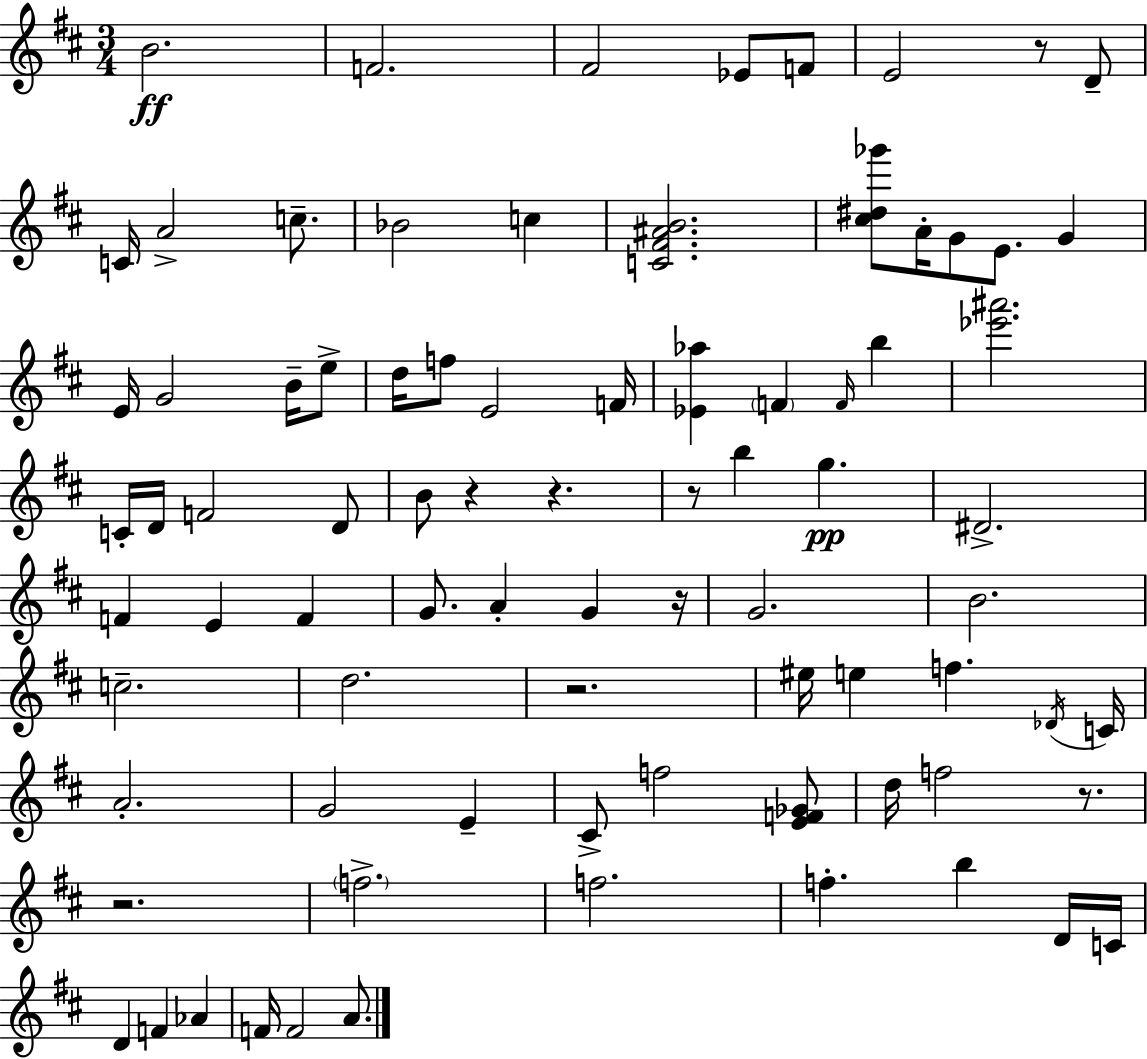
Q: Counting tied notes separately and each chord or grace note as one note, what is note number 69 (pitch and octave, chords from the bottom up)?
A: D4